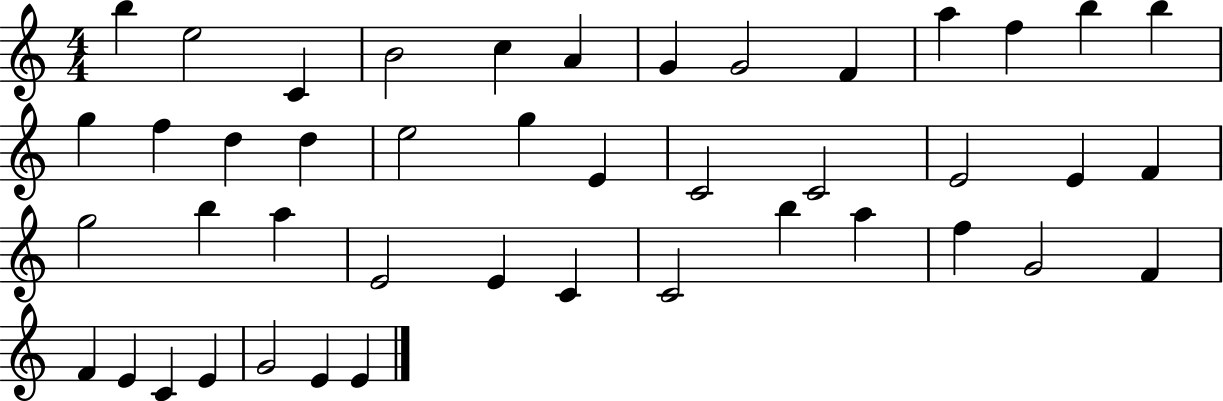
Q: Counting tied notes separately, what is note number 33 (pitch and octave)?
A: B5